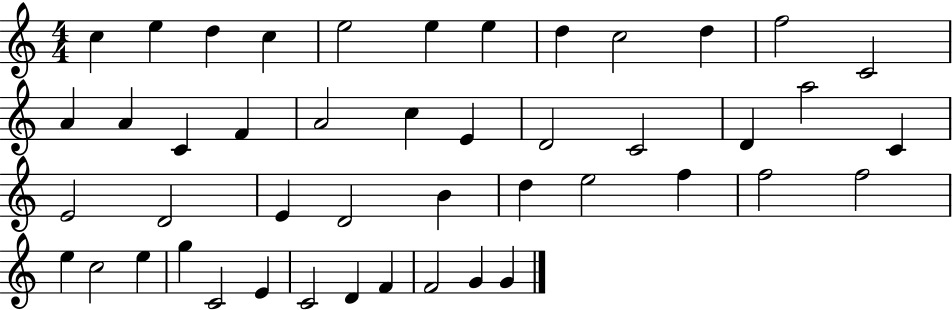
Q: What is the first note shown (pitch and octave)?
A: C5